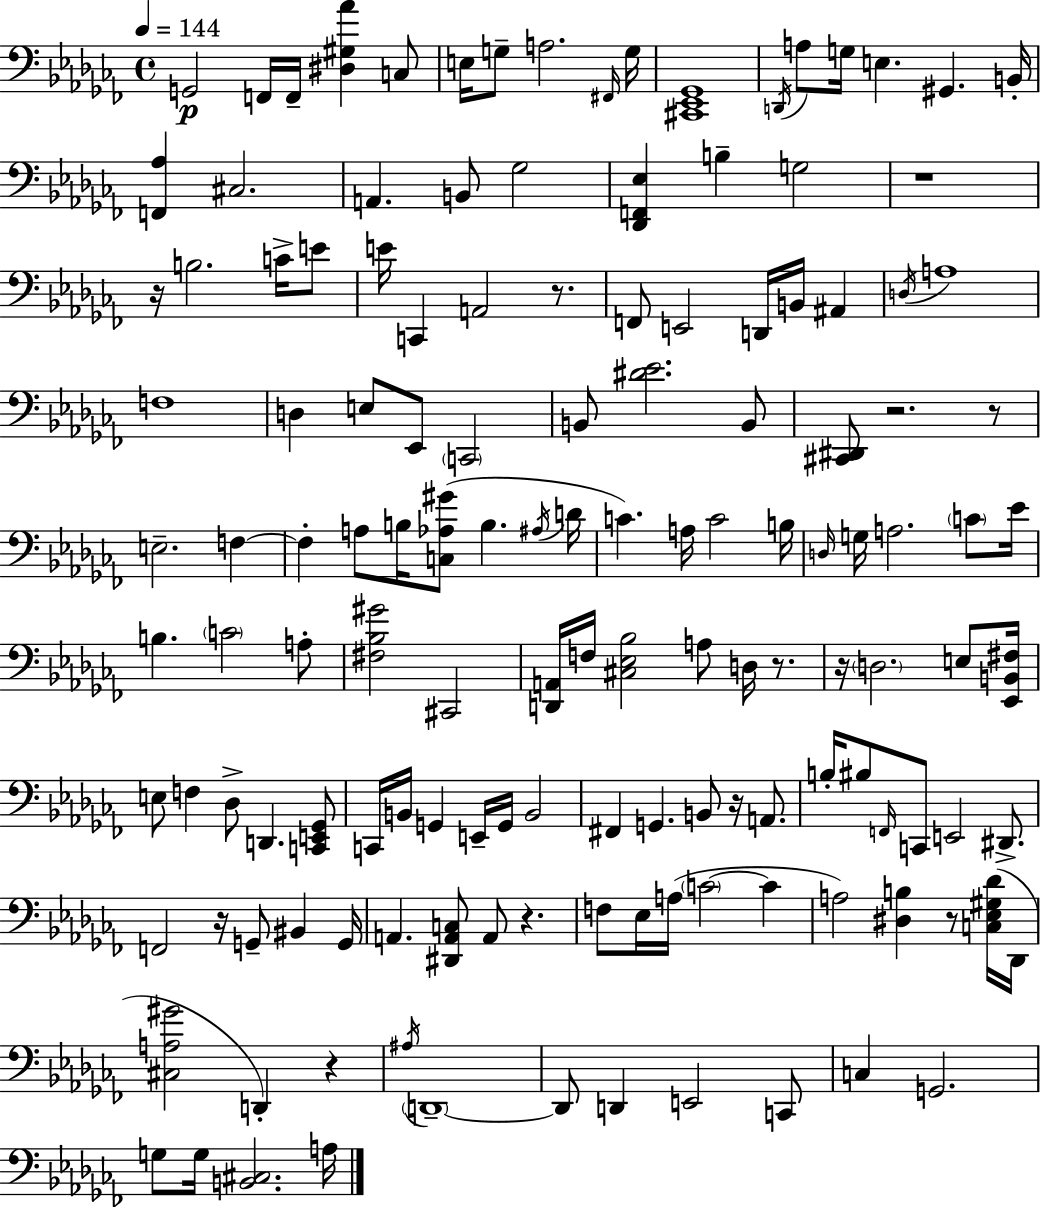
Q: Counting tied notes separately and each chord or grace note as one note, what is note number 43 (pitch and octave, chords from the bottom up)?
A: C2